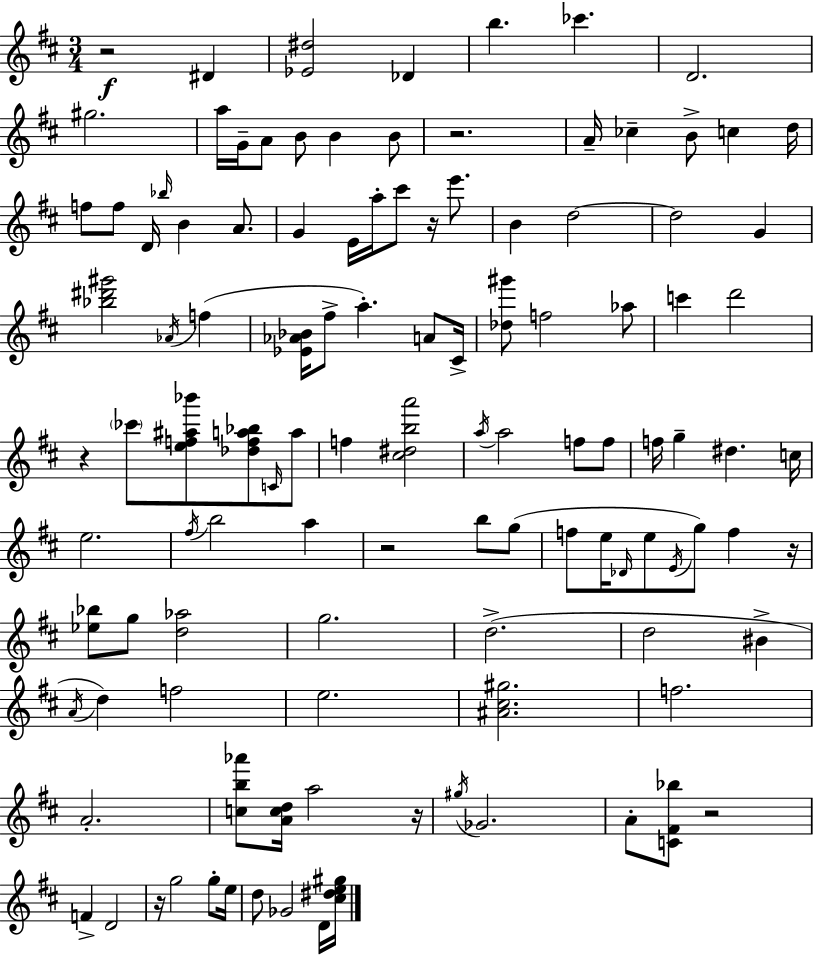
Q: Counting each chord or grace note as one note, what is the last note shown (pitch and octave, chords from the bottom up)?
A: [C#5,D#5,E5,G#5]